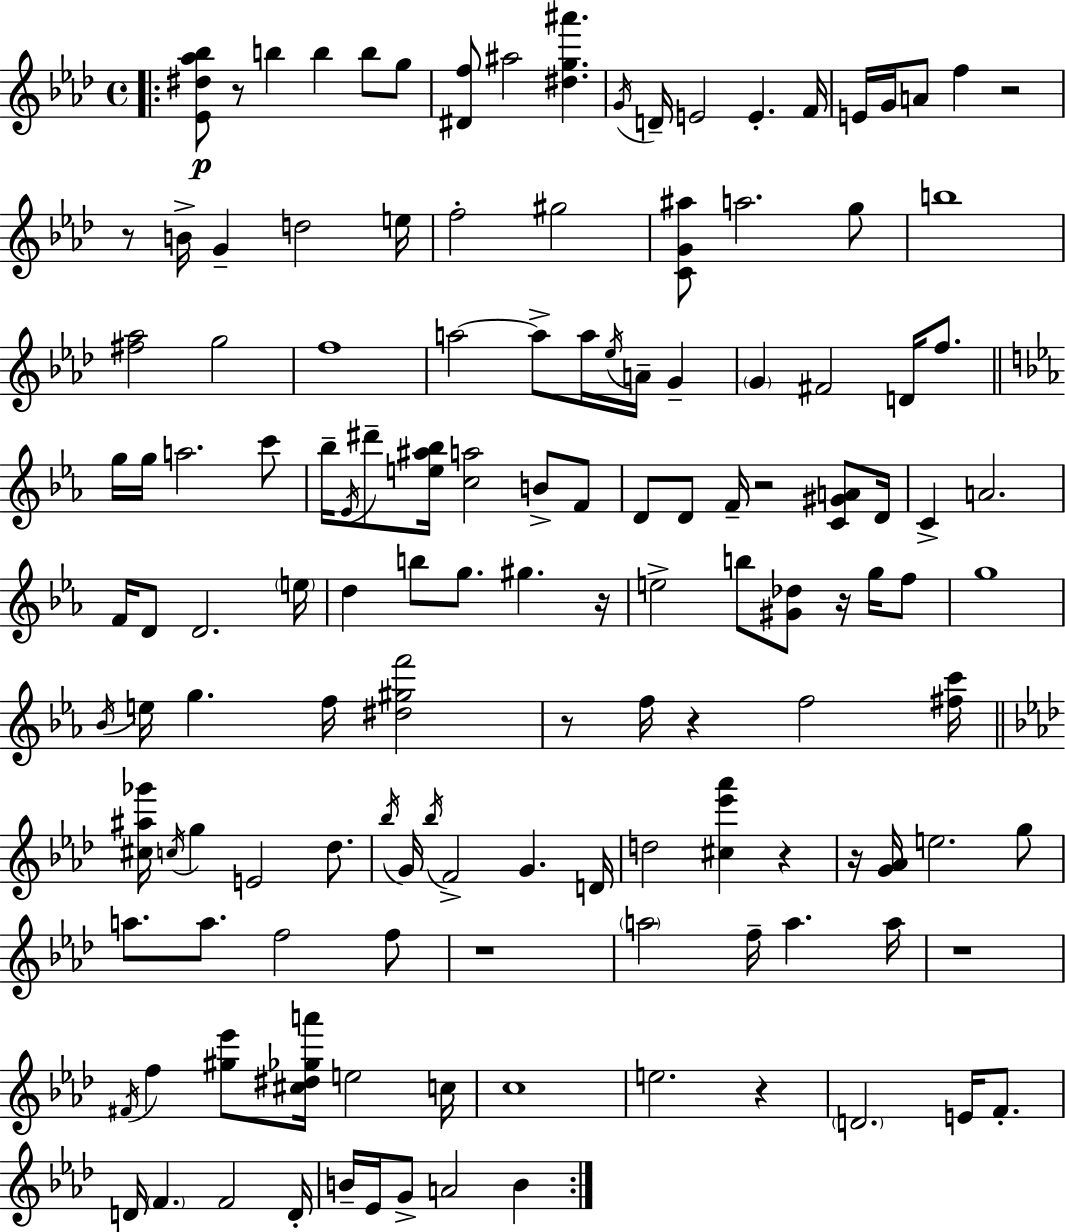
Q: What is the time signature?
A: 4/4